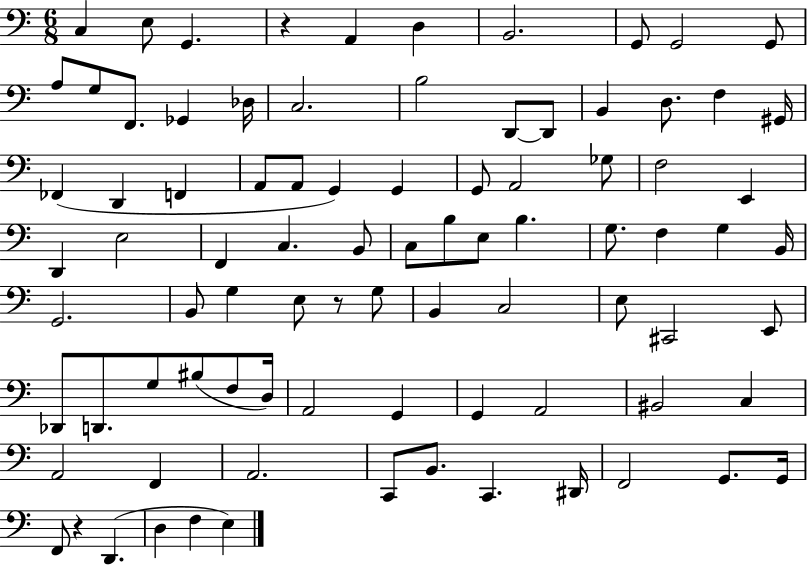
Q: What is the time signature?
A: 6/8